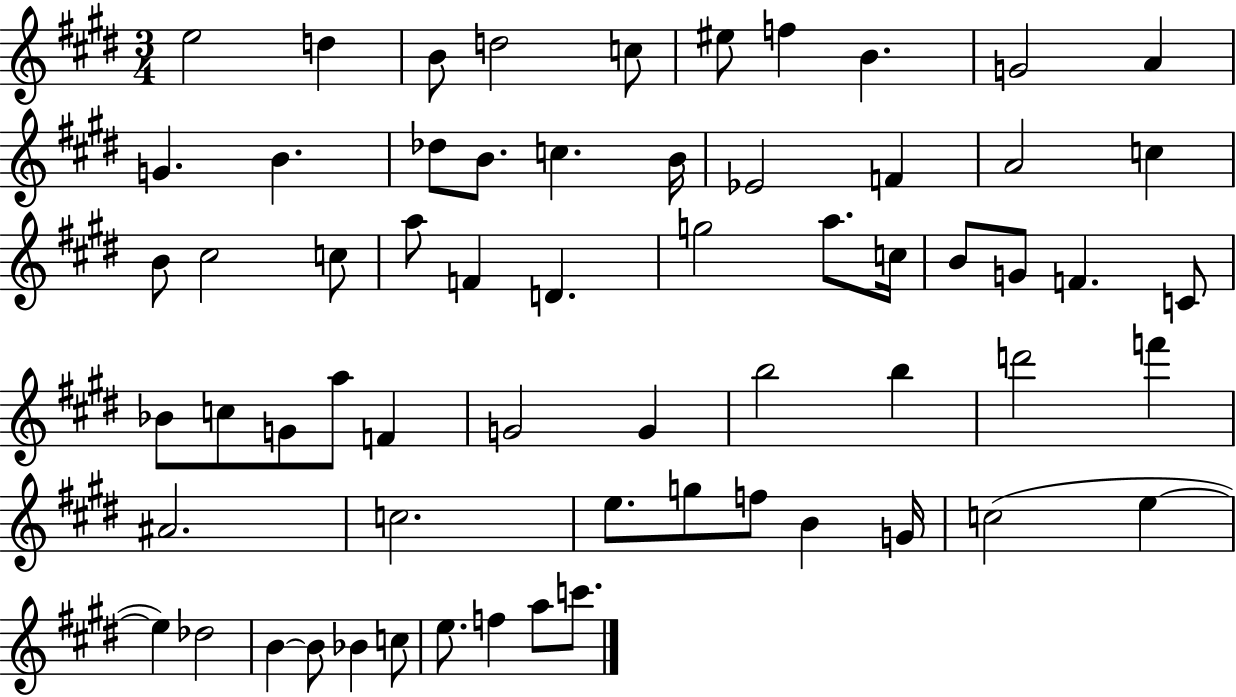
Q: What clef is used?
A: treble